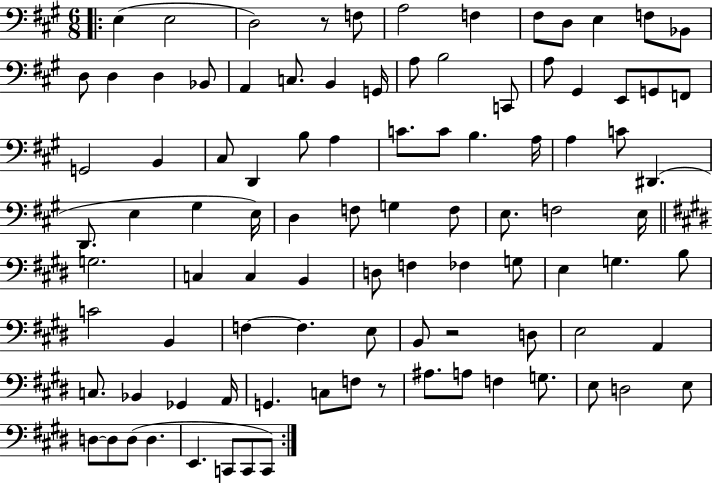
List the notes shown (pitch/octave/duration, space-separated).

E3/q E3/h D3/h R/e F3/e A3/h F3/q F#3/e D3/e E3/q F3/e Bb2/e D3/e D3/q D3/q Bb2/e A2/q C3/e. B2/q G2/s A3/e B3/h C2/e A3/e G#2/q E2/e G2/e F2/e G2/h B2/q C#3/e D2/q B3/e A3/q C4/e. C4/e B3/q. A3/s A3/q C4/e D#2/q. D2/e. E3/q G#3/q E3/s D3/q F3/e G3/q F3/e E3/e. F3/h E3/s G3/h. C3/q C3/q B2/q D3/e F3/q Fb3/q G3/e E3/q G3/q. B3/e C4/h B2/q F3/q F3/q. E3/e B2/e R/h D3/e E3/h A2/q C3/e. Bb2/q Gb2/q A2/s G2/q. C3/e F3/e R/e A#3/e. A3/e F3/q G3/e. E3/e D3/h E3/e D3/e D3/e D3/e D3/q. E2/q. C2/e C2/e C2/e